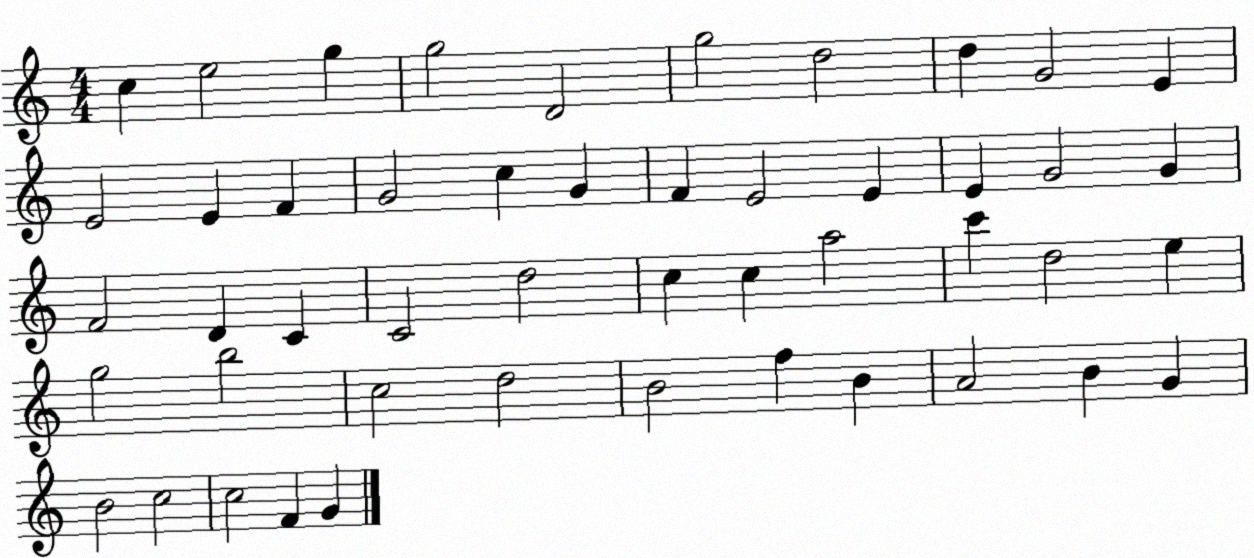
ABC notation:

X:1
T:
M:4/4
L:1/8
K:C
c2 e4 g2 | g4 D4 | g4 d4 | d2 G4 E2 |
E4 E2 F2 | G4 c2 G2 | F2 E4 E2 | E2 G4 G2 |
F4 D2 C2 | C4 d4 | c2 c2 a4 | c'2 d4 e2 |
g4 b4 | c4 d4 | B4 f2 B2 | A4 B2 G2 |
B4 c4 | c4 F2 G2 |]